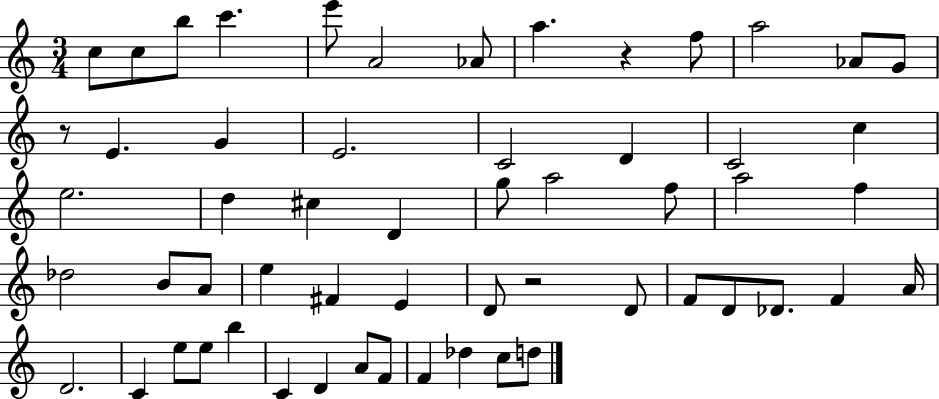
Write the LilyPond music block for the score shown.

{
  \clef treble
  \numericTimeSignature
  \time 3/4
  \key c \major
  c''8 c''8 b''8 c'''4. | e'''8 a'2 aes'8 | a''4. r4 f''8 | a''2 aes'8 g'8 | \break r8 e'4. g'4 | e'2. | c'2 d'4 | c'2 c''4 | \break e''2. | d''4 cis''4 d'4 | g''8 a''2 f''8 | a''2 f''4 | \break des''2 b'8 a'8 | e''4 fis'4 e'4 | d'8 r2 d'8 | f'8 d'8 des'8. f'4 a'16 | \break d'2. | c'4 e''8 e''8 b''4 | c'4 d'4 a'8 f'8 | f'4 des''4 c''8 d''8 | \break \bar "|."
}